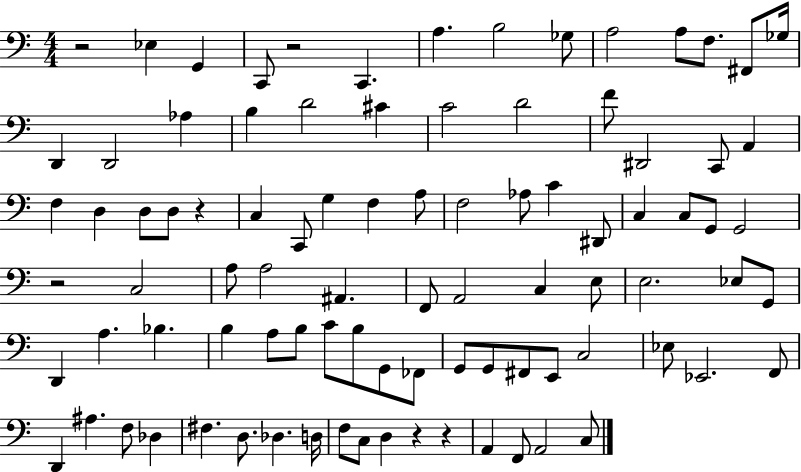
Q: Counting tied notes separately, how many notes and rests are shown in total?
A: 91